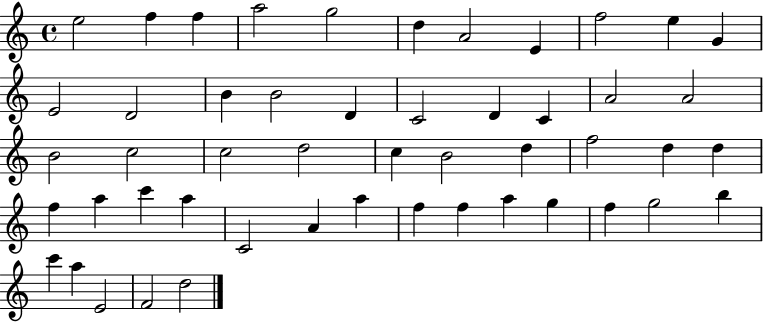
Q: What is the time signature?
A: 4/4